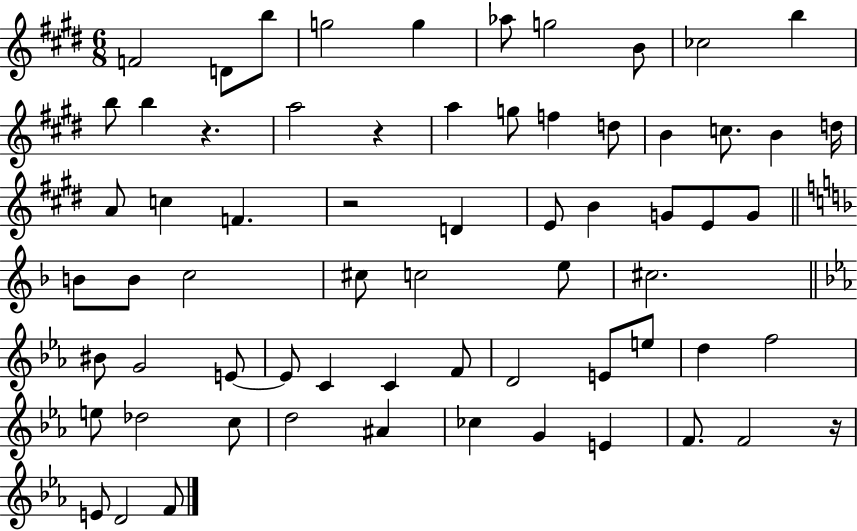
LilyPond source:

{
  \clef treble
  \numericTimeSignature
  \time 6/8
  \key e \major
  f'2 d'8 b''8 | g''2 g''4 | aes''8 g''2 b'8 | ces''2 b''4 | \break b''8 b''4 r4. | a''2 r4 | a''4 g''8 f''4 d''8 | b'4 c''8. b'4 d''16 | \break a'8 c''4 f'4. | r2 d'4 | e'8 b'4 g'8 e'8 g'8 | \bar "||" \break \key f \major b'8 b'8 c''2 | cis''8 c''2 e''8 | cis''2. | \bar "||" \break \key ees \major bis'8 g'2 e'8~ | e'8 c'4 c'4 f'8 | d'2 e'8 e''8 | d''4 f''2 | \break e''8 des''2 c''8 | d''2 ais'4 | ces''4 g'4 e'4 | f'8. f'2 r16 | \break e'8 d'2 f'8 | \bar "|."
}